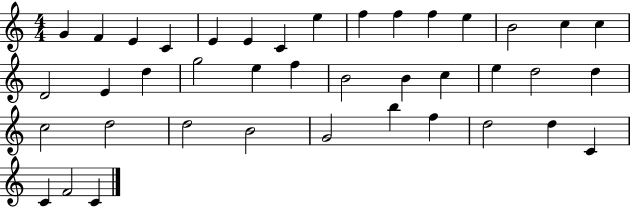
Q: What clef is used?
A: treble